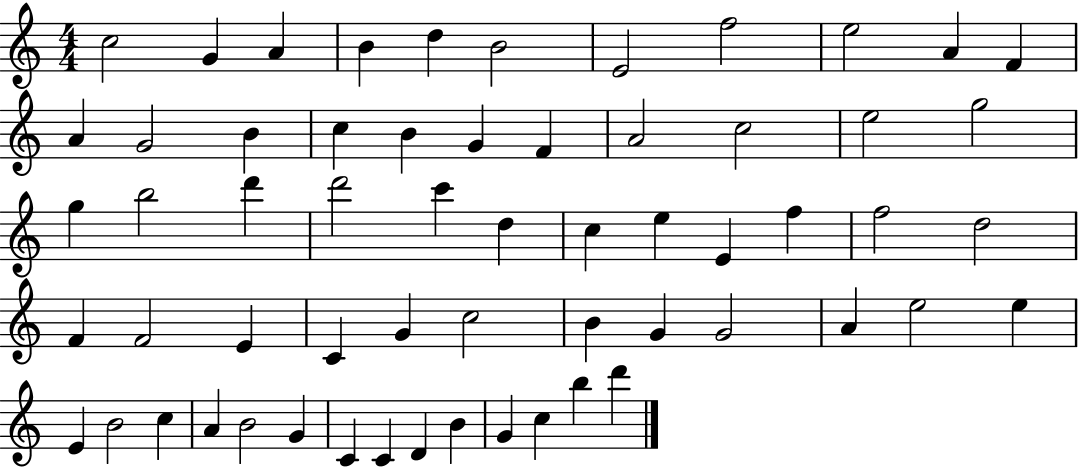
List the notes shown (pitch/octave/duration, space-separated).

C5/h G4/q A4/q B4/q D5/q B4/h E4/h F5/h E5/h A4/q F4/q A4/q G4/h B4/q C5/q B4/q G4/q F4/q A4/h C5/h E5/h G5/h G5/q B5/h D6/q D6/h C6/q D5/q C5/q E5/q E4/q F5/q F5/h D5/h F4/q F4/h E4/q C4/q G4/q C5/h B4/q G4/q G4/h A4/q E5/h E5/q E4/q B4/h C5/q A4/q B4/h G4/q C4/q C4/q D4/q B4/q G4/q C5/q B5/q D6/q